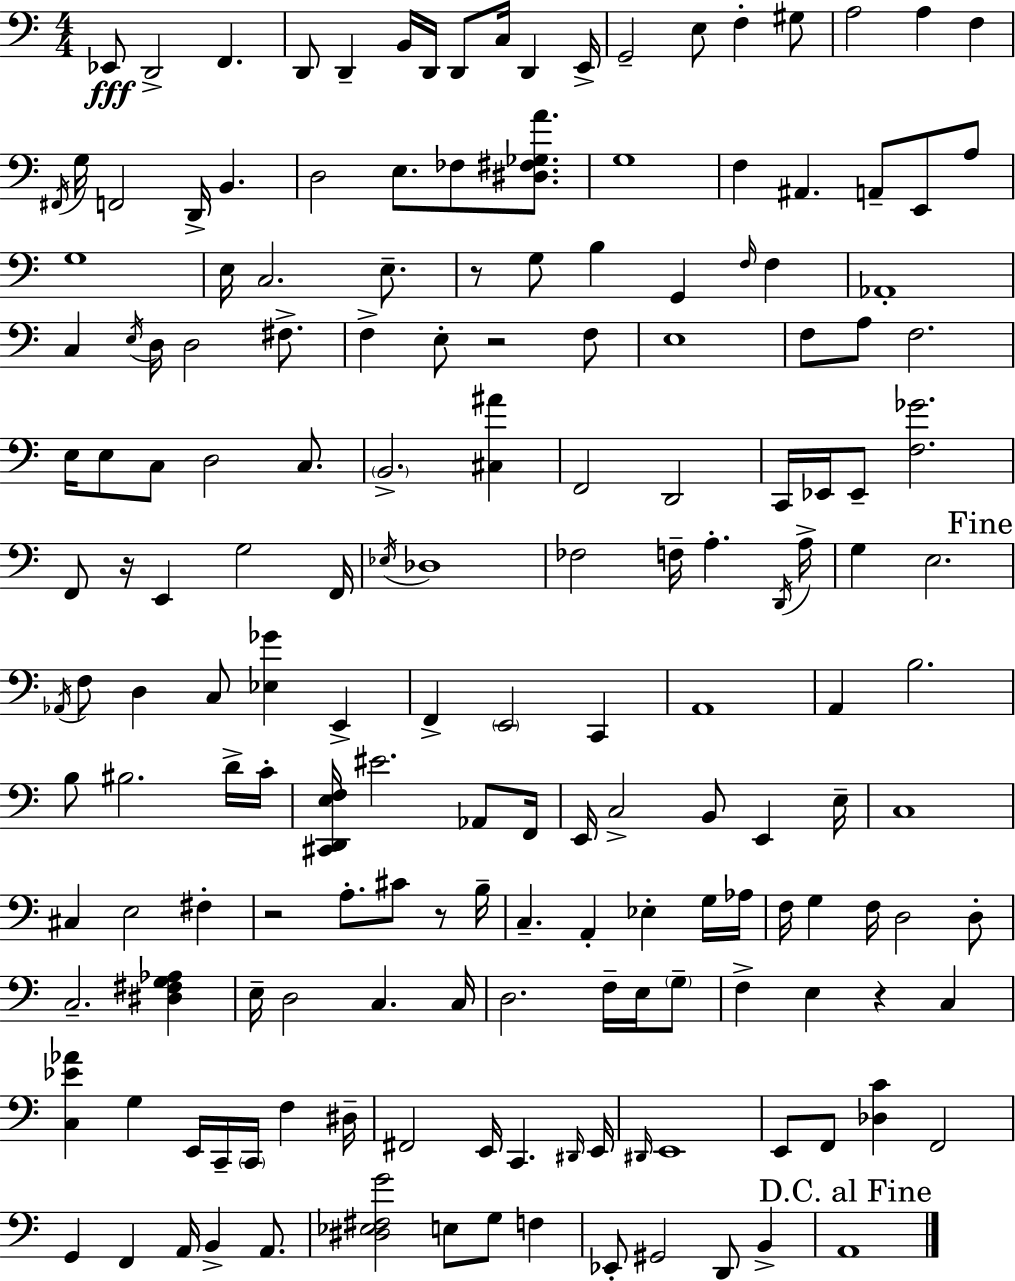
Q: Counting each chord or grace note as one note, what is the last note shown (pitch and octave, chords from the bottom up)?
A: A2